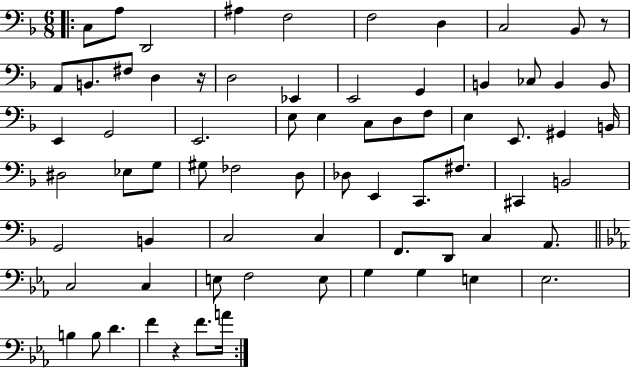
{
  \clef bass
  \numericTimeSignature
  \time 6/8
  \key f \major
  \repeat volta 2 { \bar ".|:" c8 a8 d,2 | ais4 f2 | f2 d4 | c2 bes,8 r8 | \break a,8 b,8. fis8 d4 r16 | d2 ees,4 | e,2 g,4 | b,4 ces8 b,4 b,8 | \break e,4 g,2 | e,2. | e8 e4 c8 d8 f8 | e4 e,8. gis,4 b,16 | \break dis2 ees8 g8 | gis8 fes2 d8 | des8 e,4 c,8. fis8. | cis,4 b,2 | \break g,2 b,4 | c2 c4 | f,8. d,8 c4 a,8. | \bar "||" \break \key c \minor c2 c4 | e8 f2 e8 | g4 g4 e4 | ees2. | \break b4 b8 d'4. | f'4 r4 f'8. a'16 | }
}